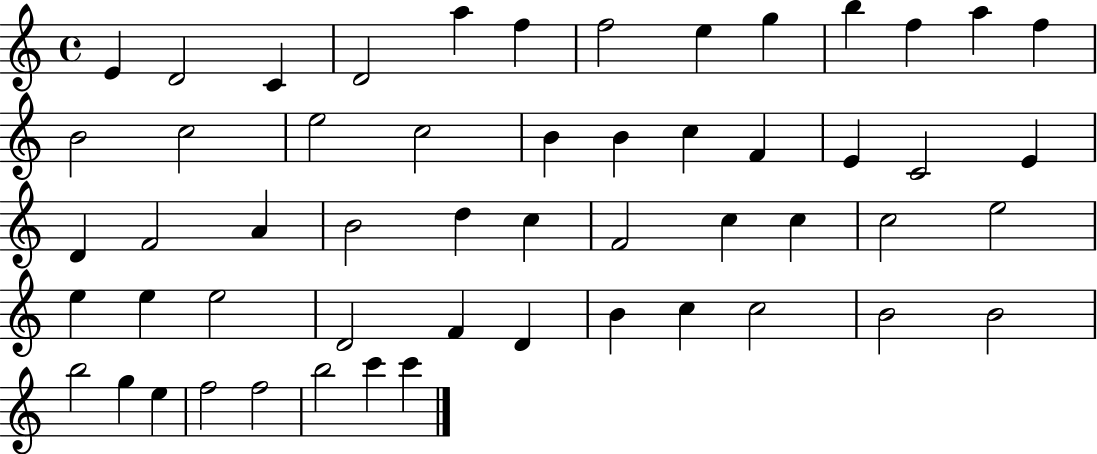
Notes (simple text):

E4/q D4/h C4/q D4/h A5/q F5/q F5/h E5/q G5/q B5/q F5/q A5/q F5/q B4/h C5/h E5/h C5/h B4/q B4/q C5/q F4/q E4/q C4/h E4/q D4/q F4/h A4/q B4/h D5/q C5/q F4/h C5/q C5/q C5/h E5/h E5/q E5/q E5/h D4/h F4/q D4/q B4/q C5/q C5/h B4/h B4/h B5/h G5/q E5/q F5/h F5/h B5/h C6/q C6/q